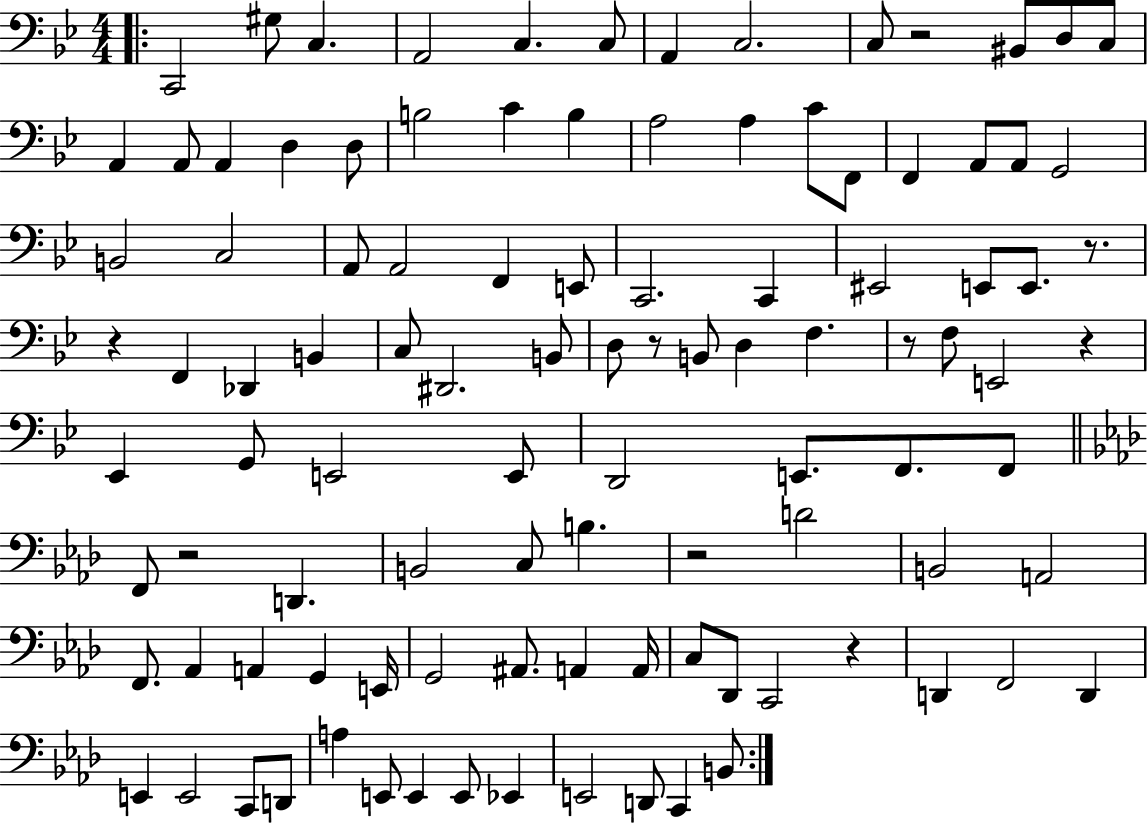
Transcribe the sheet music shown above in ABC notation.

X:1
T:
M:4/4
L:1/8
K:Bb clef=bass
|: C,,4 ^G, C,3 | A,,4 C,3 C, | A,,2 C,6 | C, z4 ^B,, D, C, |
A,,2 A,, A,,2 D,2 D, | =B,4 C2 =B,2 | A,4 A,2 C F,, | F,,2 A,, A,, G,,4 |
=B,,4 C,4 | A,, A,,4 F,,2 =E,, | C,,6 C,,2 | ^E,,4 =E,, =E,,3/2 z3/2 |
z2 F,,2 _D,,2 =B,,2 | C, ^D,,6 =B,, | D, z =B,, D,2 F,3 | z F, =E,,4 z2 |
E,,2 G,, =E,,4 =E,, | D,,4 =E,,3/2 F,,3/2 F,, ||
K:Ab clef=bass
F,, z4 =D,,3 | =B,,4 C, =B,3 | z4 =D4 | =B,,4 =A,,4 |
F,,3/2 A,,2 =A,,2 G,,2 =E,,/2 | G,,4 ^A,,3/2 =A,,2 =A,,/2 | C, D,, C,,4 z2 | =D,,2 F,,4 =D,,2 |
=E,,2 =E,,4 C,, =D,, | =A,2 =E,, =E,,2 =E,, _E,,2 | =E,,4 =D,, C,,2 =B,, :|